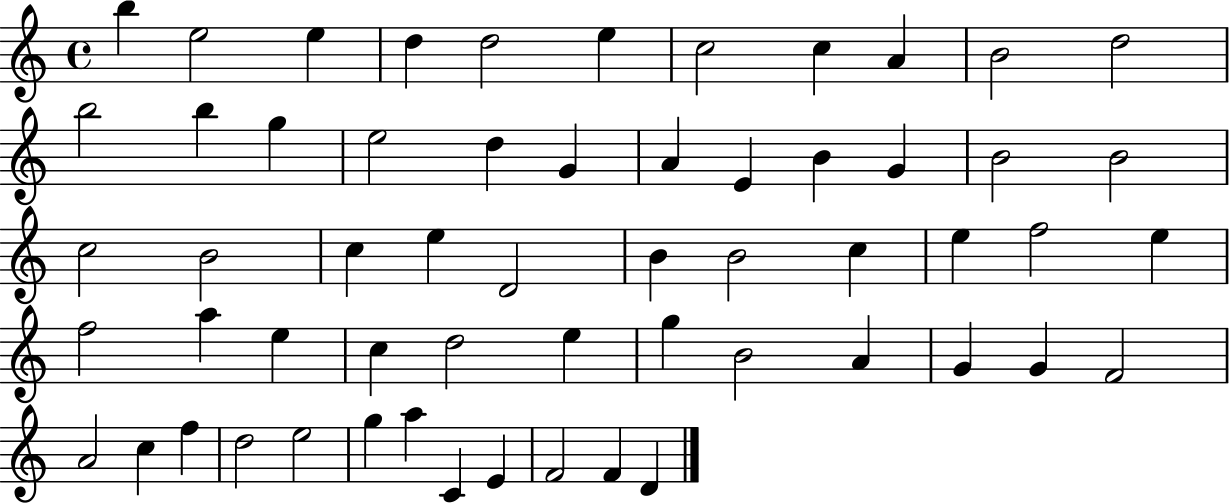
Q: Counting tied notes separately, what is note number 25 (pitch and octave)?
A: B4